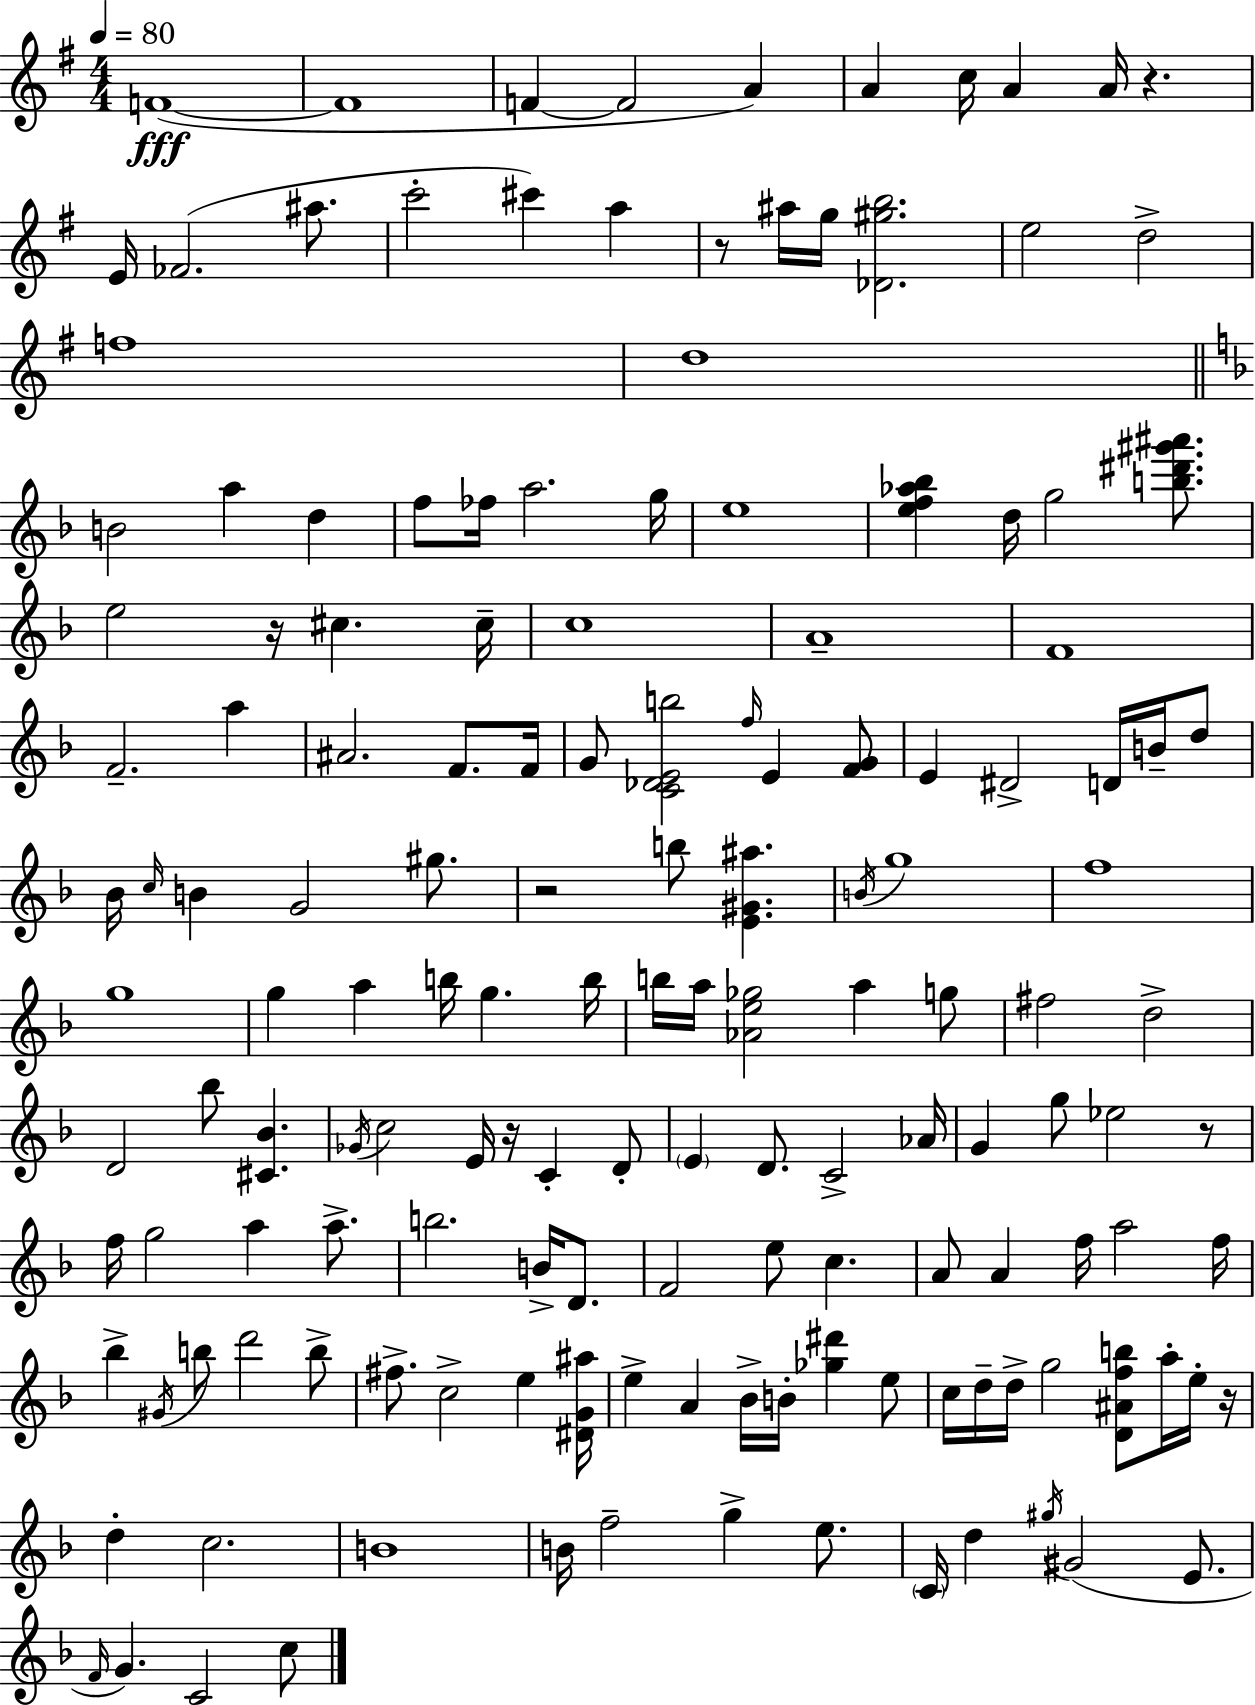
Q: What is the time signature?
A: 4/4